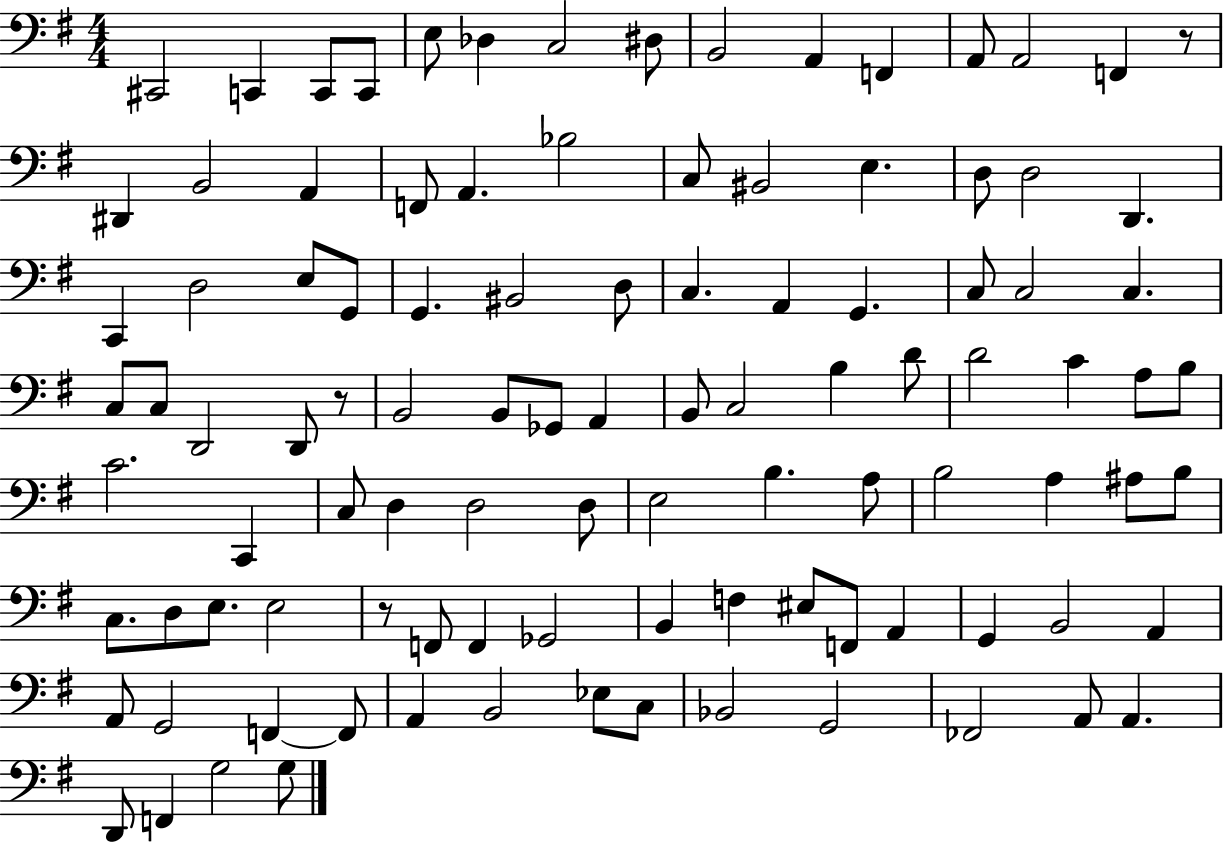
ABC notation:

X:1
T:
M:4/4
L:1/8
K:G clef=bass
^C,,4 =C,,2 =C,, =C,, | E, _D,2 C,4 ^D, | B,,4 A,,2 =F,,2 | A,, A,,4 =F,,2 z |
^D,,2 B,,4 A,,2 | =F,, A,,3 _B,4 | C, ^B,,4 E,3 | D, D,4 D,,3 |
C,,2 D,4 E, G,, | G,,3 ^B,,4 D, | C,3 A,,2 G,,3 | C, C,4 C,3 |
C, C, D,,4 D,, z | B,,4 B,, _G,, A,,2 | B,, C,4 B,2 D | D4 C2 A, B, |
C6 C,,2 | C, D,2 D,4 D, | E,4 B,3 A, | B,4 A,2 ^A, B, |
C,3/2 D, E,3/2 E,4 | z =F,, =F,,2 _G,,4 | B,,2 =F,2 ^E, =F,, A,,2 | G,,2 B,,4 A,,2 |
A,, G,,4 =F,,2- =F,, | A,,2 B,,4 _E, C, | _B,,4 G,,4 | _F,,4 A,, A,,3 |
D,, =F,,2 G,4 G, |]